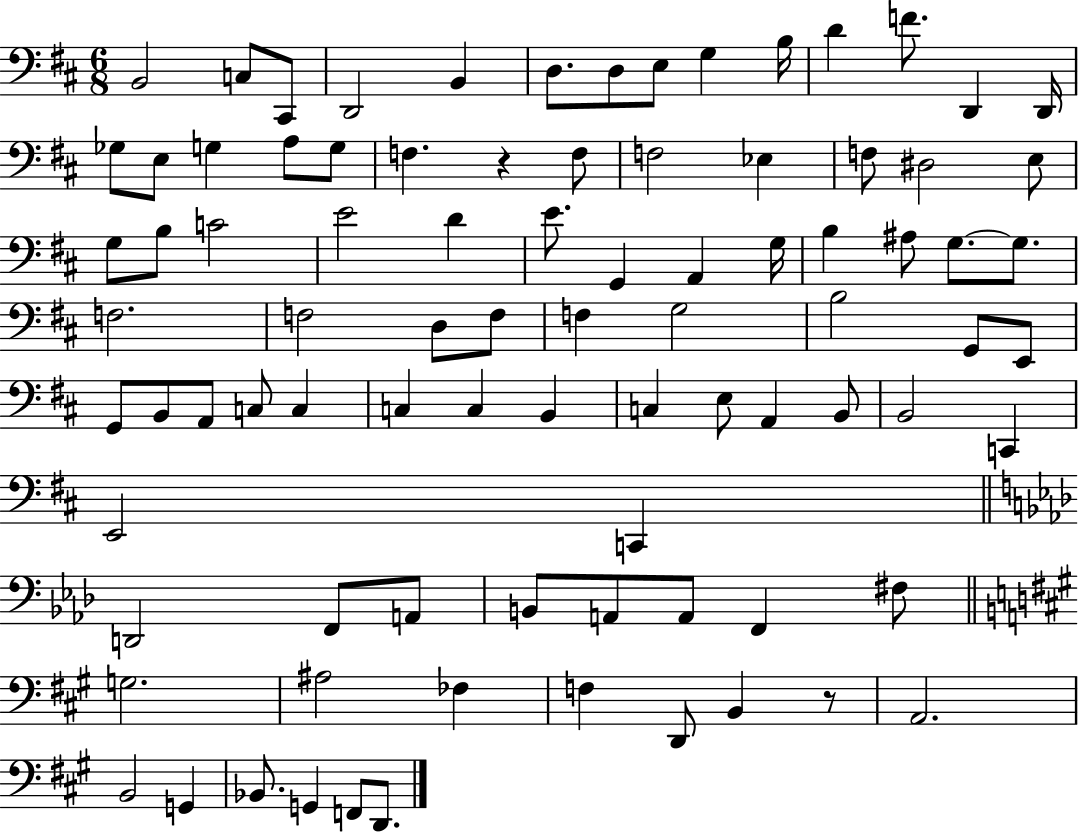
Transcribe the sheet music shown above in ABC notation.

X:1
T:
M:6/8
L:1/8
K:D clef=bass
B,,4 =C, ^C,, | D,,4 B,,2 | D,3/2 D, E, G,2 B,/2 | D2 =F3/2 D,,2 D,,/2 |
_G, E, =G,2 A, =G, | =F,3 z2 =F, | =F,4 _E,2 | =F, ^D,4 E, |
G, B, =C4 | E4 D2 | E3/2 G,,2 A,,2 G,/2 | B,2 ^A, G,3/2- G,3/2 |
=F,6 | =F,4 D, =F, | =F,2 G,4 | B,4 G,, E,, |
G,, B,, A,, =C, =C,2 | =C,2 =C,2 B,,2 | =C,2 E, A,,2 B,, | B,,4 =C,,2 |
E,,4 =C,,2 ||
K:Fm clef=bass
=D,,4 F,, =A,, | =B,, =A,, =A,, F,,2 ^F, ||
K:A clef=bass
=G,6 | ^A,4 _F,2 | =F,2 D,, B,,2 z | A,,6 |
B,,4 =G,,2 | _B,,3/2 =G,,2 =F,, D,,3/2 |]